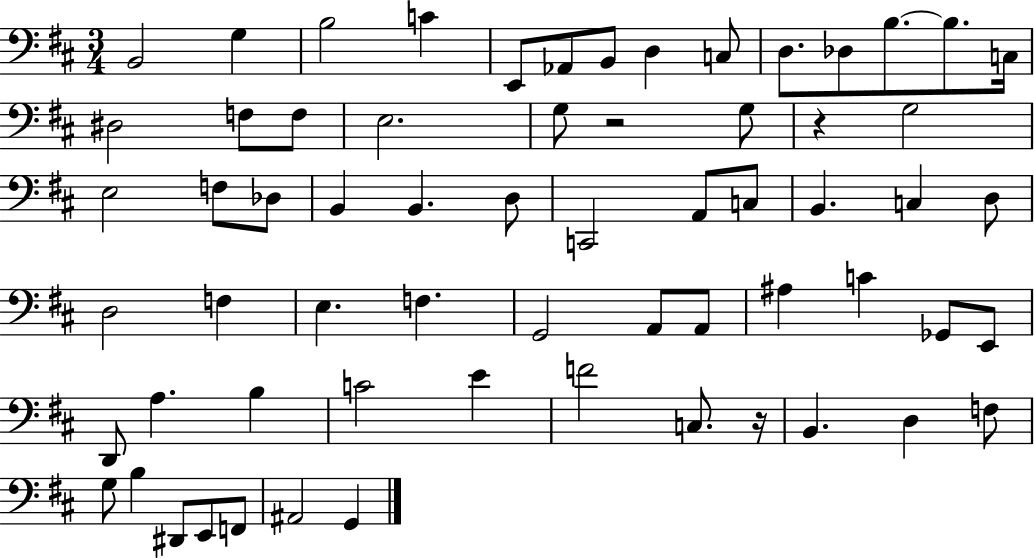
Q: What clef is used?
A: bass